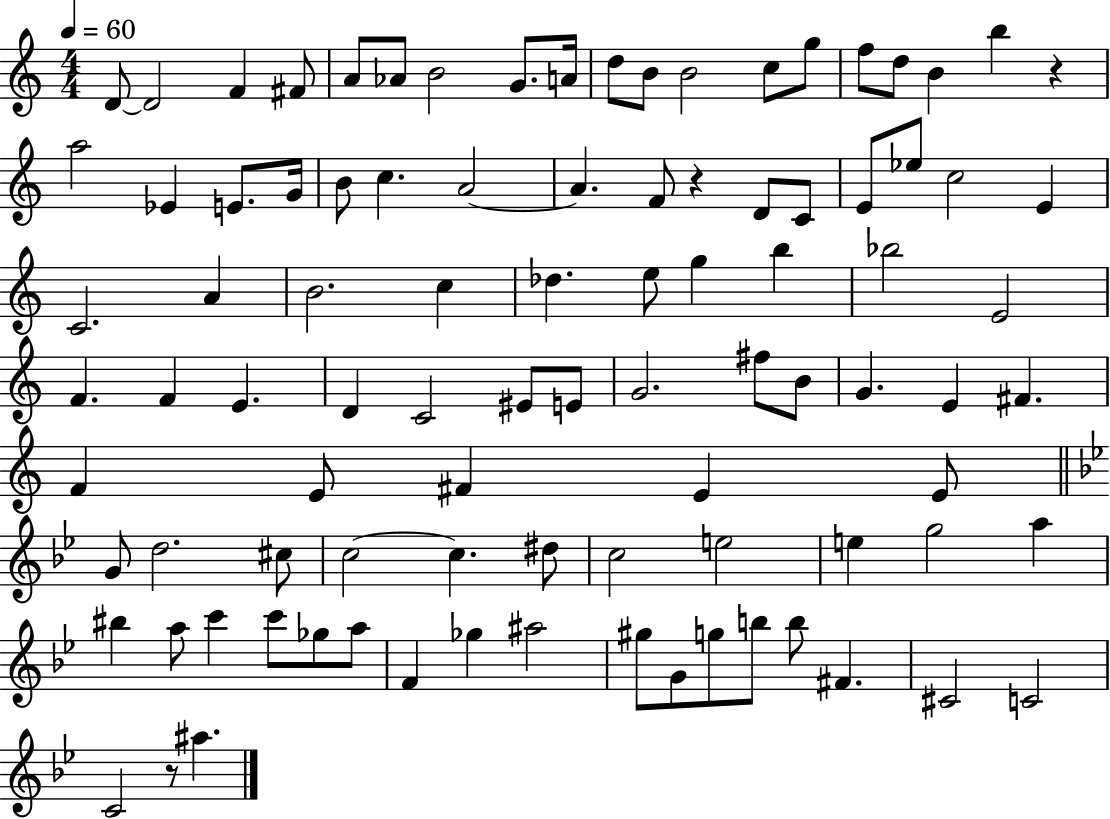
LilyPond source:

{
  \clef treble
  \numericTimeSignature
  \time 4/4
  \key c \major
  \tempo 4 = 60
  d'8~ d'2 f'4 fis'8 | a'8 aes'8 b'2 g'8. a'16 | d''8 b'8 b'2 c''8 g''8 | f''8 d''8 b'4 b''4 r4 | \break a''2 ees'4 e'8. g'16 | b'8 c''4. a'2~ | a'4. f'8 r4 d'8 c'8 | e'8 ees''8 c''2 e'4 | \break c'2. a'4 | b'2. c''4 | des''4. e''8 g''4 b''4 | bes''2 e'2 | \break f'4. f'4 e'4. | d'4 c'2 eis'8 e'8 | g'2. fis''8 b'8 | g'4. e'4 fis'4. | \break f'4 e'8 fis'4 e'4 e'8 | \bar "||" \break \key g \minor g'8 d''2. cis''8 | c''2~ c''4. dis''8 | c''2 e''2 | e''4 g''2 a''4 | \break bis''4 a''8 c'''4 c'''8 ges''8 a''8 | f'4 ges''4 ais''2 | gis''8 g'8 g''8 b''8 b''8 fis'4. | cis'2 c'2 | \break c'2 r8 ais''4. | \bar "|."
}